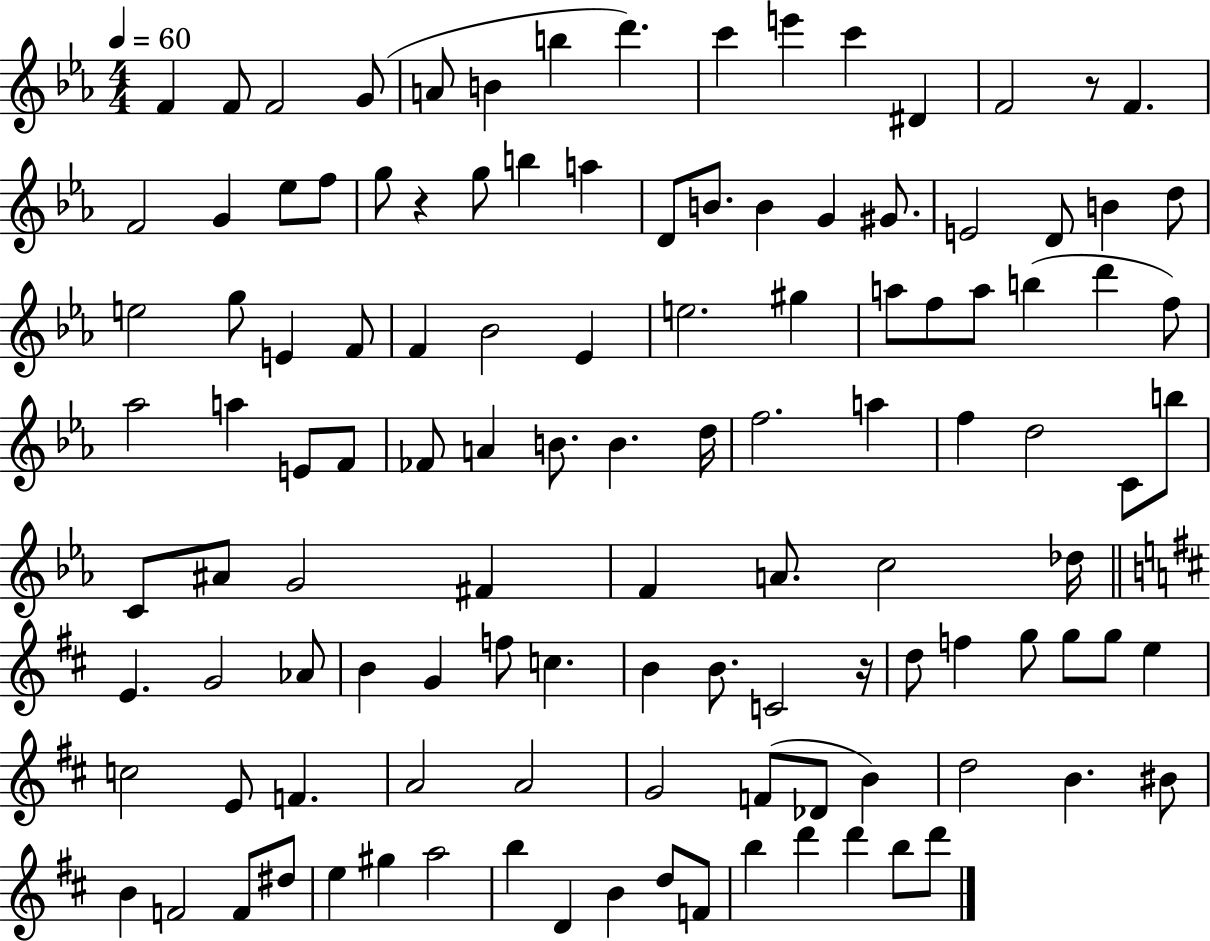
F4/q F4/e F4/h G4/e A4/e B4/q B5/q D6/q. C6/q E6/q C6/q D#4/q F4/h R/e F4/q. F4/h G4/q Eb5/e F5/e G5/e R/q G5/e B5/q A5/q D4/e B4/e. B4/q G4/q G#4/e. E4/h D4/e B4/q D5/e E5/h G5/e E4/q F4/e F4/q Bb4/h Eb4/q E5/h. G#5/q A5/e F5/e A5/e B5/q D6/q F5/e Ab5/h A5/q E4/e F4/e Fb4/e A4/q B4/e. B4/q. D5/s F5/h. A5/q F5/q D5/h C4/e B5/e C4/e A#4/e G4/h F#4/q F4/q A4/e. C5/h Db5/s E4/q. G4/h Ab4/e B4/q G4/q F5/e C5/q. B4/q B4/e. C4/h R/s D5/e F5/q G5/e G5/e G5/e E5/q C5/h E4/e F4/q. A4/h A4/h G4/h F4/e Db4/e B4/q D5/h B4/q. B#4/e B4/q F4/h F4/e D#5/e E5/q G#5/q A5/h B5/q D4/q B4/q D5/e F4/e B5/q D6/q D6/q B5/e D6/e